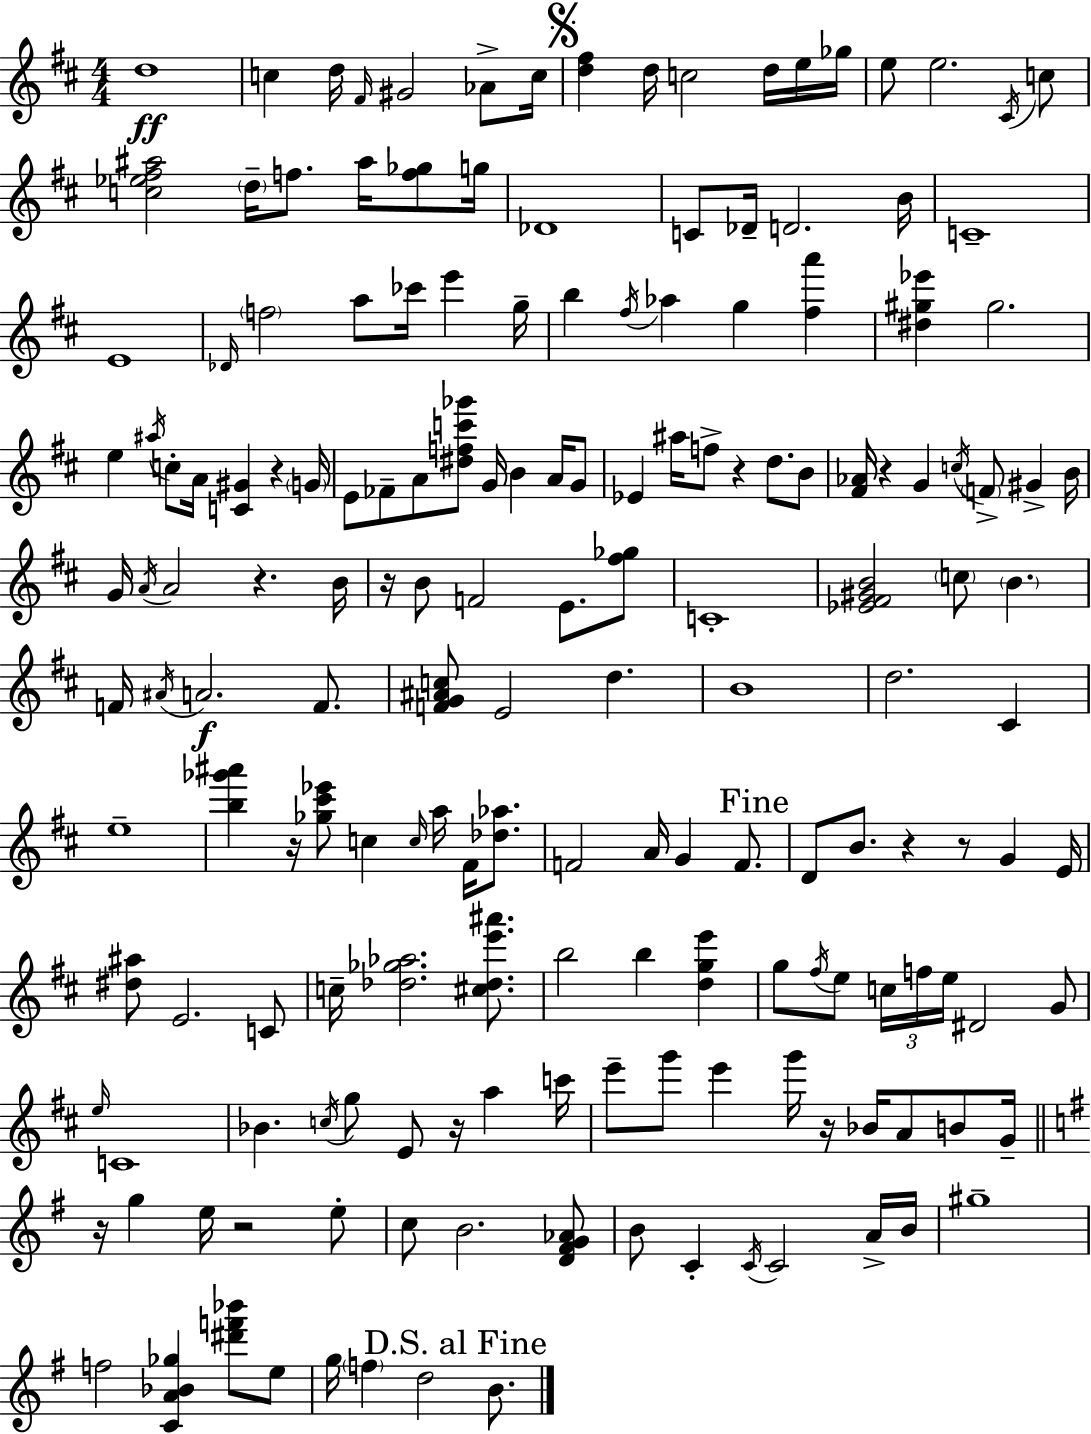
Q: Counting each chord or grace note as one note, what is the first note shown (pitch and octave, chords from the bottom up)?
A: D5